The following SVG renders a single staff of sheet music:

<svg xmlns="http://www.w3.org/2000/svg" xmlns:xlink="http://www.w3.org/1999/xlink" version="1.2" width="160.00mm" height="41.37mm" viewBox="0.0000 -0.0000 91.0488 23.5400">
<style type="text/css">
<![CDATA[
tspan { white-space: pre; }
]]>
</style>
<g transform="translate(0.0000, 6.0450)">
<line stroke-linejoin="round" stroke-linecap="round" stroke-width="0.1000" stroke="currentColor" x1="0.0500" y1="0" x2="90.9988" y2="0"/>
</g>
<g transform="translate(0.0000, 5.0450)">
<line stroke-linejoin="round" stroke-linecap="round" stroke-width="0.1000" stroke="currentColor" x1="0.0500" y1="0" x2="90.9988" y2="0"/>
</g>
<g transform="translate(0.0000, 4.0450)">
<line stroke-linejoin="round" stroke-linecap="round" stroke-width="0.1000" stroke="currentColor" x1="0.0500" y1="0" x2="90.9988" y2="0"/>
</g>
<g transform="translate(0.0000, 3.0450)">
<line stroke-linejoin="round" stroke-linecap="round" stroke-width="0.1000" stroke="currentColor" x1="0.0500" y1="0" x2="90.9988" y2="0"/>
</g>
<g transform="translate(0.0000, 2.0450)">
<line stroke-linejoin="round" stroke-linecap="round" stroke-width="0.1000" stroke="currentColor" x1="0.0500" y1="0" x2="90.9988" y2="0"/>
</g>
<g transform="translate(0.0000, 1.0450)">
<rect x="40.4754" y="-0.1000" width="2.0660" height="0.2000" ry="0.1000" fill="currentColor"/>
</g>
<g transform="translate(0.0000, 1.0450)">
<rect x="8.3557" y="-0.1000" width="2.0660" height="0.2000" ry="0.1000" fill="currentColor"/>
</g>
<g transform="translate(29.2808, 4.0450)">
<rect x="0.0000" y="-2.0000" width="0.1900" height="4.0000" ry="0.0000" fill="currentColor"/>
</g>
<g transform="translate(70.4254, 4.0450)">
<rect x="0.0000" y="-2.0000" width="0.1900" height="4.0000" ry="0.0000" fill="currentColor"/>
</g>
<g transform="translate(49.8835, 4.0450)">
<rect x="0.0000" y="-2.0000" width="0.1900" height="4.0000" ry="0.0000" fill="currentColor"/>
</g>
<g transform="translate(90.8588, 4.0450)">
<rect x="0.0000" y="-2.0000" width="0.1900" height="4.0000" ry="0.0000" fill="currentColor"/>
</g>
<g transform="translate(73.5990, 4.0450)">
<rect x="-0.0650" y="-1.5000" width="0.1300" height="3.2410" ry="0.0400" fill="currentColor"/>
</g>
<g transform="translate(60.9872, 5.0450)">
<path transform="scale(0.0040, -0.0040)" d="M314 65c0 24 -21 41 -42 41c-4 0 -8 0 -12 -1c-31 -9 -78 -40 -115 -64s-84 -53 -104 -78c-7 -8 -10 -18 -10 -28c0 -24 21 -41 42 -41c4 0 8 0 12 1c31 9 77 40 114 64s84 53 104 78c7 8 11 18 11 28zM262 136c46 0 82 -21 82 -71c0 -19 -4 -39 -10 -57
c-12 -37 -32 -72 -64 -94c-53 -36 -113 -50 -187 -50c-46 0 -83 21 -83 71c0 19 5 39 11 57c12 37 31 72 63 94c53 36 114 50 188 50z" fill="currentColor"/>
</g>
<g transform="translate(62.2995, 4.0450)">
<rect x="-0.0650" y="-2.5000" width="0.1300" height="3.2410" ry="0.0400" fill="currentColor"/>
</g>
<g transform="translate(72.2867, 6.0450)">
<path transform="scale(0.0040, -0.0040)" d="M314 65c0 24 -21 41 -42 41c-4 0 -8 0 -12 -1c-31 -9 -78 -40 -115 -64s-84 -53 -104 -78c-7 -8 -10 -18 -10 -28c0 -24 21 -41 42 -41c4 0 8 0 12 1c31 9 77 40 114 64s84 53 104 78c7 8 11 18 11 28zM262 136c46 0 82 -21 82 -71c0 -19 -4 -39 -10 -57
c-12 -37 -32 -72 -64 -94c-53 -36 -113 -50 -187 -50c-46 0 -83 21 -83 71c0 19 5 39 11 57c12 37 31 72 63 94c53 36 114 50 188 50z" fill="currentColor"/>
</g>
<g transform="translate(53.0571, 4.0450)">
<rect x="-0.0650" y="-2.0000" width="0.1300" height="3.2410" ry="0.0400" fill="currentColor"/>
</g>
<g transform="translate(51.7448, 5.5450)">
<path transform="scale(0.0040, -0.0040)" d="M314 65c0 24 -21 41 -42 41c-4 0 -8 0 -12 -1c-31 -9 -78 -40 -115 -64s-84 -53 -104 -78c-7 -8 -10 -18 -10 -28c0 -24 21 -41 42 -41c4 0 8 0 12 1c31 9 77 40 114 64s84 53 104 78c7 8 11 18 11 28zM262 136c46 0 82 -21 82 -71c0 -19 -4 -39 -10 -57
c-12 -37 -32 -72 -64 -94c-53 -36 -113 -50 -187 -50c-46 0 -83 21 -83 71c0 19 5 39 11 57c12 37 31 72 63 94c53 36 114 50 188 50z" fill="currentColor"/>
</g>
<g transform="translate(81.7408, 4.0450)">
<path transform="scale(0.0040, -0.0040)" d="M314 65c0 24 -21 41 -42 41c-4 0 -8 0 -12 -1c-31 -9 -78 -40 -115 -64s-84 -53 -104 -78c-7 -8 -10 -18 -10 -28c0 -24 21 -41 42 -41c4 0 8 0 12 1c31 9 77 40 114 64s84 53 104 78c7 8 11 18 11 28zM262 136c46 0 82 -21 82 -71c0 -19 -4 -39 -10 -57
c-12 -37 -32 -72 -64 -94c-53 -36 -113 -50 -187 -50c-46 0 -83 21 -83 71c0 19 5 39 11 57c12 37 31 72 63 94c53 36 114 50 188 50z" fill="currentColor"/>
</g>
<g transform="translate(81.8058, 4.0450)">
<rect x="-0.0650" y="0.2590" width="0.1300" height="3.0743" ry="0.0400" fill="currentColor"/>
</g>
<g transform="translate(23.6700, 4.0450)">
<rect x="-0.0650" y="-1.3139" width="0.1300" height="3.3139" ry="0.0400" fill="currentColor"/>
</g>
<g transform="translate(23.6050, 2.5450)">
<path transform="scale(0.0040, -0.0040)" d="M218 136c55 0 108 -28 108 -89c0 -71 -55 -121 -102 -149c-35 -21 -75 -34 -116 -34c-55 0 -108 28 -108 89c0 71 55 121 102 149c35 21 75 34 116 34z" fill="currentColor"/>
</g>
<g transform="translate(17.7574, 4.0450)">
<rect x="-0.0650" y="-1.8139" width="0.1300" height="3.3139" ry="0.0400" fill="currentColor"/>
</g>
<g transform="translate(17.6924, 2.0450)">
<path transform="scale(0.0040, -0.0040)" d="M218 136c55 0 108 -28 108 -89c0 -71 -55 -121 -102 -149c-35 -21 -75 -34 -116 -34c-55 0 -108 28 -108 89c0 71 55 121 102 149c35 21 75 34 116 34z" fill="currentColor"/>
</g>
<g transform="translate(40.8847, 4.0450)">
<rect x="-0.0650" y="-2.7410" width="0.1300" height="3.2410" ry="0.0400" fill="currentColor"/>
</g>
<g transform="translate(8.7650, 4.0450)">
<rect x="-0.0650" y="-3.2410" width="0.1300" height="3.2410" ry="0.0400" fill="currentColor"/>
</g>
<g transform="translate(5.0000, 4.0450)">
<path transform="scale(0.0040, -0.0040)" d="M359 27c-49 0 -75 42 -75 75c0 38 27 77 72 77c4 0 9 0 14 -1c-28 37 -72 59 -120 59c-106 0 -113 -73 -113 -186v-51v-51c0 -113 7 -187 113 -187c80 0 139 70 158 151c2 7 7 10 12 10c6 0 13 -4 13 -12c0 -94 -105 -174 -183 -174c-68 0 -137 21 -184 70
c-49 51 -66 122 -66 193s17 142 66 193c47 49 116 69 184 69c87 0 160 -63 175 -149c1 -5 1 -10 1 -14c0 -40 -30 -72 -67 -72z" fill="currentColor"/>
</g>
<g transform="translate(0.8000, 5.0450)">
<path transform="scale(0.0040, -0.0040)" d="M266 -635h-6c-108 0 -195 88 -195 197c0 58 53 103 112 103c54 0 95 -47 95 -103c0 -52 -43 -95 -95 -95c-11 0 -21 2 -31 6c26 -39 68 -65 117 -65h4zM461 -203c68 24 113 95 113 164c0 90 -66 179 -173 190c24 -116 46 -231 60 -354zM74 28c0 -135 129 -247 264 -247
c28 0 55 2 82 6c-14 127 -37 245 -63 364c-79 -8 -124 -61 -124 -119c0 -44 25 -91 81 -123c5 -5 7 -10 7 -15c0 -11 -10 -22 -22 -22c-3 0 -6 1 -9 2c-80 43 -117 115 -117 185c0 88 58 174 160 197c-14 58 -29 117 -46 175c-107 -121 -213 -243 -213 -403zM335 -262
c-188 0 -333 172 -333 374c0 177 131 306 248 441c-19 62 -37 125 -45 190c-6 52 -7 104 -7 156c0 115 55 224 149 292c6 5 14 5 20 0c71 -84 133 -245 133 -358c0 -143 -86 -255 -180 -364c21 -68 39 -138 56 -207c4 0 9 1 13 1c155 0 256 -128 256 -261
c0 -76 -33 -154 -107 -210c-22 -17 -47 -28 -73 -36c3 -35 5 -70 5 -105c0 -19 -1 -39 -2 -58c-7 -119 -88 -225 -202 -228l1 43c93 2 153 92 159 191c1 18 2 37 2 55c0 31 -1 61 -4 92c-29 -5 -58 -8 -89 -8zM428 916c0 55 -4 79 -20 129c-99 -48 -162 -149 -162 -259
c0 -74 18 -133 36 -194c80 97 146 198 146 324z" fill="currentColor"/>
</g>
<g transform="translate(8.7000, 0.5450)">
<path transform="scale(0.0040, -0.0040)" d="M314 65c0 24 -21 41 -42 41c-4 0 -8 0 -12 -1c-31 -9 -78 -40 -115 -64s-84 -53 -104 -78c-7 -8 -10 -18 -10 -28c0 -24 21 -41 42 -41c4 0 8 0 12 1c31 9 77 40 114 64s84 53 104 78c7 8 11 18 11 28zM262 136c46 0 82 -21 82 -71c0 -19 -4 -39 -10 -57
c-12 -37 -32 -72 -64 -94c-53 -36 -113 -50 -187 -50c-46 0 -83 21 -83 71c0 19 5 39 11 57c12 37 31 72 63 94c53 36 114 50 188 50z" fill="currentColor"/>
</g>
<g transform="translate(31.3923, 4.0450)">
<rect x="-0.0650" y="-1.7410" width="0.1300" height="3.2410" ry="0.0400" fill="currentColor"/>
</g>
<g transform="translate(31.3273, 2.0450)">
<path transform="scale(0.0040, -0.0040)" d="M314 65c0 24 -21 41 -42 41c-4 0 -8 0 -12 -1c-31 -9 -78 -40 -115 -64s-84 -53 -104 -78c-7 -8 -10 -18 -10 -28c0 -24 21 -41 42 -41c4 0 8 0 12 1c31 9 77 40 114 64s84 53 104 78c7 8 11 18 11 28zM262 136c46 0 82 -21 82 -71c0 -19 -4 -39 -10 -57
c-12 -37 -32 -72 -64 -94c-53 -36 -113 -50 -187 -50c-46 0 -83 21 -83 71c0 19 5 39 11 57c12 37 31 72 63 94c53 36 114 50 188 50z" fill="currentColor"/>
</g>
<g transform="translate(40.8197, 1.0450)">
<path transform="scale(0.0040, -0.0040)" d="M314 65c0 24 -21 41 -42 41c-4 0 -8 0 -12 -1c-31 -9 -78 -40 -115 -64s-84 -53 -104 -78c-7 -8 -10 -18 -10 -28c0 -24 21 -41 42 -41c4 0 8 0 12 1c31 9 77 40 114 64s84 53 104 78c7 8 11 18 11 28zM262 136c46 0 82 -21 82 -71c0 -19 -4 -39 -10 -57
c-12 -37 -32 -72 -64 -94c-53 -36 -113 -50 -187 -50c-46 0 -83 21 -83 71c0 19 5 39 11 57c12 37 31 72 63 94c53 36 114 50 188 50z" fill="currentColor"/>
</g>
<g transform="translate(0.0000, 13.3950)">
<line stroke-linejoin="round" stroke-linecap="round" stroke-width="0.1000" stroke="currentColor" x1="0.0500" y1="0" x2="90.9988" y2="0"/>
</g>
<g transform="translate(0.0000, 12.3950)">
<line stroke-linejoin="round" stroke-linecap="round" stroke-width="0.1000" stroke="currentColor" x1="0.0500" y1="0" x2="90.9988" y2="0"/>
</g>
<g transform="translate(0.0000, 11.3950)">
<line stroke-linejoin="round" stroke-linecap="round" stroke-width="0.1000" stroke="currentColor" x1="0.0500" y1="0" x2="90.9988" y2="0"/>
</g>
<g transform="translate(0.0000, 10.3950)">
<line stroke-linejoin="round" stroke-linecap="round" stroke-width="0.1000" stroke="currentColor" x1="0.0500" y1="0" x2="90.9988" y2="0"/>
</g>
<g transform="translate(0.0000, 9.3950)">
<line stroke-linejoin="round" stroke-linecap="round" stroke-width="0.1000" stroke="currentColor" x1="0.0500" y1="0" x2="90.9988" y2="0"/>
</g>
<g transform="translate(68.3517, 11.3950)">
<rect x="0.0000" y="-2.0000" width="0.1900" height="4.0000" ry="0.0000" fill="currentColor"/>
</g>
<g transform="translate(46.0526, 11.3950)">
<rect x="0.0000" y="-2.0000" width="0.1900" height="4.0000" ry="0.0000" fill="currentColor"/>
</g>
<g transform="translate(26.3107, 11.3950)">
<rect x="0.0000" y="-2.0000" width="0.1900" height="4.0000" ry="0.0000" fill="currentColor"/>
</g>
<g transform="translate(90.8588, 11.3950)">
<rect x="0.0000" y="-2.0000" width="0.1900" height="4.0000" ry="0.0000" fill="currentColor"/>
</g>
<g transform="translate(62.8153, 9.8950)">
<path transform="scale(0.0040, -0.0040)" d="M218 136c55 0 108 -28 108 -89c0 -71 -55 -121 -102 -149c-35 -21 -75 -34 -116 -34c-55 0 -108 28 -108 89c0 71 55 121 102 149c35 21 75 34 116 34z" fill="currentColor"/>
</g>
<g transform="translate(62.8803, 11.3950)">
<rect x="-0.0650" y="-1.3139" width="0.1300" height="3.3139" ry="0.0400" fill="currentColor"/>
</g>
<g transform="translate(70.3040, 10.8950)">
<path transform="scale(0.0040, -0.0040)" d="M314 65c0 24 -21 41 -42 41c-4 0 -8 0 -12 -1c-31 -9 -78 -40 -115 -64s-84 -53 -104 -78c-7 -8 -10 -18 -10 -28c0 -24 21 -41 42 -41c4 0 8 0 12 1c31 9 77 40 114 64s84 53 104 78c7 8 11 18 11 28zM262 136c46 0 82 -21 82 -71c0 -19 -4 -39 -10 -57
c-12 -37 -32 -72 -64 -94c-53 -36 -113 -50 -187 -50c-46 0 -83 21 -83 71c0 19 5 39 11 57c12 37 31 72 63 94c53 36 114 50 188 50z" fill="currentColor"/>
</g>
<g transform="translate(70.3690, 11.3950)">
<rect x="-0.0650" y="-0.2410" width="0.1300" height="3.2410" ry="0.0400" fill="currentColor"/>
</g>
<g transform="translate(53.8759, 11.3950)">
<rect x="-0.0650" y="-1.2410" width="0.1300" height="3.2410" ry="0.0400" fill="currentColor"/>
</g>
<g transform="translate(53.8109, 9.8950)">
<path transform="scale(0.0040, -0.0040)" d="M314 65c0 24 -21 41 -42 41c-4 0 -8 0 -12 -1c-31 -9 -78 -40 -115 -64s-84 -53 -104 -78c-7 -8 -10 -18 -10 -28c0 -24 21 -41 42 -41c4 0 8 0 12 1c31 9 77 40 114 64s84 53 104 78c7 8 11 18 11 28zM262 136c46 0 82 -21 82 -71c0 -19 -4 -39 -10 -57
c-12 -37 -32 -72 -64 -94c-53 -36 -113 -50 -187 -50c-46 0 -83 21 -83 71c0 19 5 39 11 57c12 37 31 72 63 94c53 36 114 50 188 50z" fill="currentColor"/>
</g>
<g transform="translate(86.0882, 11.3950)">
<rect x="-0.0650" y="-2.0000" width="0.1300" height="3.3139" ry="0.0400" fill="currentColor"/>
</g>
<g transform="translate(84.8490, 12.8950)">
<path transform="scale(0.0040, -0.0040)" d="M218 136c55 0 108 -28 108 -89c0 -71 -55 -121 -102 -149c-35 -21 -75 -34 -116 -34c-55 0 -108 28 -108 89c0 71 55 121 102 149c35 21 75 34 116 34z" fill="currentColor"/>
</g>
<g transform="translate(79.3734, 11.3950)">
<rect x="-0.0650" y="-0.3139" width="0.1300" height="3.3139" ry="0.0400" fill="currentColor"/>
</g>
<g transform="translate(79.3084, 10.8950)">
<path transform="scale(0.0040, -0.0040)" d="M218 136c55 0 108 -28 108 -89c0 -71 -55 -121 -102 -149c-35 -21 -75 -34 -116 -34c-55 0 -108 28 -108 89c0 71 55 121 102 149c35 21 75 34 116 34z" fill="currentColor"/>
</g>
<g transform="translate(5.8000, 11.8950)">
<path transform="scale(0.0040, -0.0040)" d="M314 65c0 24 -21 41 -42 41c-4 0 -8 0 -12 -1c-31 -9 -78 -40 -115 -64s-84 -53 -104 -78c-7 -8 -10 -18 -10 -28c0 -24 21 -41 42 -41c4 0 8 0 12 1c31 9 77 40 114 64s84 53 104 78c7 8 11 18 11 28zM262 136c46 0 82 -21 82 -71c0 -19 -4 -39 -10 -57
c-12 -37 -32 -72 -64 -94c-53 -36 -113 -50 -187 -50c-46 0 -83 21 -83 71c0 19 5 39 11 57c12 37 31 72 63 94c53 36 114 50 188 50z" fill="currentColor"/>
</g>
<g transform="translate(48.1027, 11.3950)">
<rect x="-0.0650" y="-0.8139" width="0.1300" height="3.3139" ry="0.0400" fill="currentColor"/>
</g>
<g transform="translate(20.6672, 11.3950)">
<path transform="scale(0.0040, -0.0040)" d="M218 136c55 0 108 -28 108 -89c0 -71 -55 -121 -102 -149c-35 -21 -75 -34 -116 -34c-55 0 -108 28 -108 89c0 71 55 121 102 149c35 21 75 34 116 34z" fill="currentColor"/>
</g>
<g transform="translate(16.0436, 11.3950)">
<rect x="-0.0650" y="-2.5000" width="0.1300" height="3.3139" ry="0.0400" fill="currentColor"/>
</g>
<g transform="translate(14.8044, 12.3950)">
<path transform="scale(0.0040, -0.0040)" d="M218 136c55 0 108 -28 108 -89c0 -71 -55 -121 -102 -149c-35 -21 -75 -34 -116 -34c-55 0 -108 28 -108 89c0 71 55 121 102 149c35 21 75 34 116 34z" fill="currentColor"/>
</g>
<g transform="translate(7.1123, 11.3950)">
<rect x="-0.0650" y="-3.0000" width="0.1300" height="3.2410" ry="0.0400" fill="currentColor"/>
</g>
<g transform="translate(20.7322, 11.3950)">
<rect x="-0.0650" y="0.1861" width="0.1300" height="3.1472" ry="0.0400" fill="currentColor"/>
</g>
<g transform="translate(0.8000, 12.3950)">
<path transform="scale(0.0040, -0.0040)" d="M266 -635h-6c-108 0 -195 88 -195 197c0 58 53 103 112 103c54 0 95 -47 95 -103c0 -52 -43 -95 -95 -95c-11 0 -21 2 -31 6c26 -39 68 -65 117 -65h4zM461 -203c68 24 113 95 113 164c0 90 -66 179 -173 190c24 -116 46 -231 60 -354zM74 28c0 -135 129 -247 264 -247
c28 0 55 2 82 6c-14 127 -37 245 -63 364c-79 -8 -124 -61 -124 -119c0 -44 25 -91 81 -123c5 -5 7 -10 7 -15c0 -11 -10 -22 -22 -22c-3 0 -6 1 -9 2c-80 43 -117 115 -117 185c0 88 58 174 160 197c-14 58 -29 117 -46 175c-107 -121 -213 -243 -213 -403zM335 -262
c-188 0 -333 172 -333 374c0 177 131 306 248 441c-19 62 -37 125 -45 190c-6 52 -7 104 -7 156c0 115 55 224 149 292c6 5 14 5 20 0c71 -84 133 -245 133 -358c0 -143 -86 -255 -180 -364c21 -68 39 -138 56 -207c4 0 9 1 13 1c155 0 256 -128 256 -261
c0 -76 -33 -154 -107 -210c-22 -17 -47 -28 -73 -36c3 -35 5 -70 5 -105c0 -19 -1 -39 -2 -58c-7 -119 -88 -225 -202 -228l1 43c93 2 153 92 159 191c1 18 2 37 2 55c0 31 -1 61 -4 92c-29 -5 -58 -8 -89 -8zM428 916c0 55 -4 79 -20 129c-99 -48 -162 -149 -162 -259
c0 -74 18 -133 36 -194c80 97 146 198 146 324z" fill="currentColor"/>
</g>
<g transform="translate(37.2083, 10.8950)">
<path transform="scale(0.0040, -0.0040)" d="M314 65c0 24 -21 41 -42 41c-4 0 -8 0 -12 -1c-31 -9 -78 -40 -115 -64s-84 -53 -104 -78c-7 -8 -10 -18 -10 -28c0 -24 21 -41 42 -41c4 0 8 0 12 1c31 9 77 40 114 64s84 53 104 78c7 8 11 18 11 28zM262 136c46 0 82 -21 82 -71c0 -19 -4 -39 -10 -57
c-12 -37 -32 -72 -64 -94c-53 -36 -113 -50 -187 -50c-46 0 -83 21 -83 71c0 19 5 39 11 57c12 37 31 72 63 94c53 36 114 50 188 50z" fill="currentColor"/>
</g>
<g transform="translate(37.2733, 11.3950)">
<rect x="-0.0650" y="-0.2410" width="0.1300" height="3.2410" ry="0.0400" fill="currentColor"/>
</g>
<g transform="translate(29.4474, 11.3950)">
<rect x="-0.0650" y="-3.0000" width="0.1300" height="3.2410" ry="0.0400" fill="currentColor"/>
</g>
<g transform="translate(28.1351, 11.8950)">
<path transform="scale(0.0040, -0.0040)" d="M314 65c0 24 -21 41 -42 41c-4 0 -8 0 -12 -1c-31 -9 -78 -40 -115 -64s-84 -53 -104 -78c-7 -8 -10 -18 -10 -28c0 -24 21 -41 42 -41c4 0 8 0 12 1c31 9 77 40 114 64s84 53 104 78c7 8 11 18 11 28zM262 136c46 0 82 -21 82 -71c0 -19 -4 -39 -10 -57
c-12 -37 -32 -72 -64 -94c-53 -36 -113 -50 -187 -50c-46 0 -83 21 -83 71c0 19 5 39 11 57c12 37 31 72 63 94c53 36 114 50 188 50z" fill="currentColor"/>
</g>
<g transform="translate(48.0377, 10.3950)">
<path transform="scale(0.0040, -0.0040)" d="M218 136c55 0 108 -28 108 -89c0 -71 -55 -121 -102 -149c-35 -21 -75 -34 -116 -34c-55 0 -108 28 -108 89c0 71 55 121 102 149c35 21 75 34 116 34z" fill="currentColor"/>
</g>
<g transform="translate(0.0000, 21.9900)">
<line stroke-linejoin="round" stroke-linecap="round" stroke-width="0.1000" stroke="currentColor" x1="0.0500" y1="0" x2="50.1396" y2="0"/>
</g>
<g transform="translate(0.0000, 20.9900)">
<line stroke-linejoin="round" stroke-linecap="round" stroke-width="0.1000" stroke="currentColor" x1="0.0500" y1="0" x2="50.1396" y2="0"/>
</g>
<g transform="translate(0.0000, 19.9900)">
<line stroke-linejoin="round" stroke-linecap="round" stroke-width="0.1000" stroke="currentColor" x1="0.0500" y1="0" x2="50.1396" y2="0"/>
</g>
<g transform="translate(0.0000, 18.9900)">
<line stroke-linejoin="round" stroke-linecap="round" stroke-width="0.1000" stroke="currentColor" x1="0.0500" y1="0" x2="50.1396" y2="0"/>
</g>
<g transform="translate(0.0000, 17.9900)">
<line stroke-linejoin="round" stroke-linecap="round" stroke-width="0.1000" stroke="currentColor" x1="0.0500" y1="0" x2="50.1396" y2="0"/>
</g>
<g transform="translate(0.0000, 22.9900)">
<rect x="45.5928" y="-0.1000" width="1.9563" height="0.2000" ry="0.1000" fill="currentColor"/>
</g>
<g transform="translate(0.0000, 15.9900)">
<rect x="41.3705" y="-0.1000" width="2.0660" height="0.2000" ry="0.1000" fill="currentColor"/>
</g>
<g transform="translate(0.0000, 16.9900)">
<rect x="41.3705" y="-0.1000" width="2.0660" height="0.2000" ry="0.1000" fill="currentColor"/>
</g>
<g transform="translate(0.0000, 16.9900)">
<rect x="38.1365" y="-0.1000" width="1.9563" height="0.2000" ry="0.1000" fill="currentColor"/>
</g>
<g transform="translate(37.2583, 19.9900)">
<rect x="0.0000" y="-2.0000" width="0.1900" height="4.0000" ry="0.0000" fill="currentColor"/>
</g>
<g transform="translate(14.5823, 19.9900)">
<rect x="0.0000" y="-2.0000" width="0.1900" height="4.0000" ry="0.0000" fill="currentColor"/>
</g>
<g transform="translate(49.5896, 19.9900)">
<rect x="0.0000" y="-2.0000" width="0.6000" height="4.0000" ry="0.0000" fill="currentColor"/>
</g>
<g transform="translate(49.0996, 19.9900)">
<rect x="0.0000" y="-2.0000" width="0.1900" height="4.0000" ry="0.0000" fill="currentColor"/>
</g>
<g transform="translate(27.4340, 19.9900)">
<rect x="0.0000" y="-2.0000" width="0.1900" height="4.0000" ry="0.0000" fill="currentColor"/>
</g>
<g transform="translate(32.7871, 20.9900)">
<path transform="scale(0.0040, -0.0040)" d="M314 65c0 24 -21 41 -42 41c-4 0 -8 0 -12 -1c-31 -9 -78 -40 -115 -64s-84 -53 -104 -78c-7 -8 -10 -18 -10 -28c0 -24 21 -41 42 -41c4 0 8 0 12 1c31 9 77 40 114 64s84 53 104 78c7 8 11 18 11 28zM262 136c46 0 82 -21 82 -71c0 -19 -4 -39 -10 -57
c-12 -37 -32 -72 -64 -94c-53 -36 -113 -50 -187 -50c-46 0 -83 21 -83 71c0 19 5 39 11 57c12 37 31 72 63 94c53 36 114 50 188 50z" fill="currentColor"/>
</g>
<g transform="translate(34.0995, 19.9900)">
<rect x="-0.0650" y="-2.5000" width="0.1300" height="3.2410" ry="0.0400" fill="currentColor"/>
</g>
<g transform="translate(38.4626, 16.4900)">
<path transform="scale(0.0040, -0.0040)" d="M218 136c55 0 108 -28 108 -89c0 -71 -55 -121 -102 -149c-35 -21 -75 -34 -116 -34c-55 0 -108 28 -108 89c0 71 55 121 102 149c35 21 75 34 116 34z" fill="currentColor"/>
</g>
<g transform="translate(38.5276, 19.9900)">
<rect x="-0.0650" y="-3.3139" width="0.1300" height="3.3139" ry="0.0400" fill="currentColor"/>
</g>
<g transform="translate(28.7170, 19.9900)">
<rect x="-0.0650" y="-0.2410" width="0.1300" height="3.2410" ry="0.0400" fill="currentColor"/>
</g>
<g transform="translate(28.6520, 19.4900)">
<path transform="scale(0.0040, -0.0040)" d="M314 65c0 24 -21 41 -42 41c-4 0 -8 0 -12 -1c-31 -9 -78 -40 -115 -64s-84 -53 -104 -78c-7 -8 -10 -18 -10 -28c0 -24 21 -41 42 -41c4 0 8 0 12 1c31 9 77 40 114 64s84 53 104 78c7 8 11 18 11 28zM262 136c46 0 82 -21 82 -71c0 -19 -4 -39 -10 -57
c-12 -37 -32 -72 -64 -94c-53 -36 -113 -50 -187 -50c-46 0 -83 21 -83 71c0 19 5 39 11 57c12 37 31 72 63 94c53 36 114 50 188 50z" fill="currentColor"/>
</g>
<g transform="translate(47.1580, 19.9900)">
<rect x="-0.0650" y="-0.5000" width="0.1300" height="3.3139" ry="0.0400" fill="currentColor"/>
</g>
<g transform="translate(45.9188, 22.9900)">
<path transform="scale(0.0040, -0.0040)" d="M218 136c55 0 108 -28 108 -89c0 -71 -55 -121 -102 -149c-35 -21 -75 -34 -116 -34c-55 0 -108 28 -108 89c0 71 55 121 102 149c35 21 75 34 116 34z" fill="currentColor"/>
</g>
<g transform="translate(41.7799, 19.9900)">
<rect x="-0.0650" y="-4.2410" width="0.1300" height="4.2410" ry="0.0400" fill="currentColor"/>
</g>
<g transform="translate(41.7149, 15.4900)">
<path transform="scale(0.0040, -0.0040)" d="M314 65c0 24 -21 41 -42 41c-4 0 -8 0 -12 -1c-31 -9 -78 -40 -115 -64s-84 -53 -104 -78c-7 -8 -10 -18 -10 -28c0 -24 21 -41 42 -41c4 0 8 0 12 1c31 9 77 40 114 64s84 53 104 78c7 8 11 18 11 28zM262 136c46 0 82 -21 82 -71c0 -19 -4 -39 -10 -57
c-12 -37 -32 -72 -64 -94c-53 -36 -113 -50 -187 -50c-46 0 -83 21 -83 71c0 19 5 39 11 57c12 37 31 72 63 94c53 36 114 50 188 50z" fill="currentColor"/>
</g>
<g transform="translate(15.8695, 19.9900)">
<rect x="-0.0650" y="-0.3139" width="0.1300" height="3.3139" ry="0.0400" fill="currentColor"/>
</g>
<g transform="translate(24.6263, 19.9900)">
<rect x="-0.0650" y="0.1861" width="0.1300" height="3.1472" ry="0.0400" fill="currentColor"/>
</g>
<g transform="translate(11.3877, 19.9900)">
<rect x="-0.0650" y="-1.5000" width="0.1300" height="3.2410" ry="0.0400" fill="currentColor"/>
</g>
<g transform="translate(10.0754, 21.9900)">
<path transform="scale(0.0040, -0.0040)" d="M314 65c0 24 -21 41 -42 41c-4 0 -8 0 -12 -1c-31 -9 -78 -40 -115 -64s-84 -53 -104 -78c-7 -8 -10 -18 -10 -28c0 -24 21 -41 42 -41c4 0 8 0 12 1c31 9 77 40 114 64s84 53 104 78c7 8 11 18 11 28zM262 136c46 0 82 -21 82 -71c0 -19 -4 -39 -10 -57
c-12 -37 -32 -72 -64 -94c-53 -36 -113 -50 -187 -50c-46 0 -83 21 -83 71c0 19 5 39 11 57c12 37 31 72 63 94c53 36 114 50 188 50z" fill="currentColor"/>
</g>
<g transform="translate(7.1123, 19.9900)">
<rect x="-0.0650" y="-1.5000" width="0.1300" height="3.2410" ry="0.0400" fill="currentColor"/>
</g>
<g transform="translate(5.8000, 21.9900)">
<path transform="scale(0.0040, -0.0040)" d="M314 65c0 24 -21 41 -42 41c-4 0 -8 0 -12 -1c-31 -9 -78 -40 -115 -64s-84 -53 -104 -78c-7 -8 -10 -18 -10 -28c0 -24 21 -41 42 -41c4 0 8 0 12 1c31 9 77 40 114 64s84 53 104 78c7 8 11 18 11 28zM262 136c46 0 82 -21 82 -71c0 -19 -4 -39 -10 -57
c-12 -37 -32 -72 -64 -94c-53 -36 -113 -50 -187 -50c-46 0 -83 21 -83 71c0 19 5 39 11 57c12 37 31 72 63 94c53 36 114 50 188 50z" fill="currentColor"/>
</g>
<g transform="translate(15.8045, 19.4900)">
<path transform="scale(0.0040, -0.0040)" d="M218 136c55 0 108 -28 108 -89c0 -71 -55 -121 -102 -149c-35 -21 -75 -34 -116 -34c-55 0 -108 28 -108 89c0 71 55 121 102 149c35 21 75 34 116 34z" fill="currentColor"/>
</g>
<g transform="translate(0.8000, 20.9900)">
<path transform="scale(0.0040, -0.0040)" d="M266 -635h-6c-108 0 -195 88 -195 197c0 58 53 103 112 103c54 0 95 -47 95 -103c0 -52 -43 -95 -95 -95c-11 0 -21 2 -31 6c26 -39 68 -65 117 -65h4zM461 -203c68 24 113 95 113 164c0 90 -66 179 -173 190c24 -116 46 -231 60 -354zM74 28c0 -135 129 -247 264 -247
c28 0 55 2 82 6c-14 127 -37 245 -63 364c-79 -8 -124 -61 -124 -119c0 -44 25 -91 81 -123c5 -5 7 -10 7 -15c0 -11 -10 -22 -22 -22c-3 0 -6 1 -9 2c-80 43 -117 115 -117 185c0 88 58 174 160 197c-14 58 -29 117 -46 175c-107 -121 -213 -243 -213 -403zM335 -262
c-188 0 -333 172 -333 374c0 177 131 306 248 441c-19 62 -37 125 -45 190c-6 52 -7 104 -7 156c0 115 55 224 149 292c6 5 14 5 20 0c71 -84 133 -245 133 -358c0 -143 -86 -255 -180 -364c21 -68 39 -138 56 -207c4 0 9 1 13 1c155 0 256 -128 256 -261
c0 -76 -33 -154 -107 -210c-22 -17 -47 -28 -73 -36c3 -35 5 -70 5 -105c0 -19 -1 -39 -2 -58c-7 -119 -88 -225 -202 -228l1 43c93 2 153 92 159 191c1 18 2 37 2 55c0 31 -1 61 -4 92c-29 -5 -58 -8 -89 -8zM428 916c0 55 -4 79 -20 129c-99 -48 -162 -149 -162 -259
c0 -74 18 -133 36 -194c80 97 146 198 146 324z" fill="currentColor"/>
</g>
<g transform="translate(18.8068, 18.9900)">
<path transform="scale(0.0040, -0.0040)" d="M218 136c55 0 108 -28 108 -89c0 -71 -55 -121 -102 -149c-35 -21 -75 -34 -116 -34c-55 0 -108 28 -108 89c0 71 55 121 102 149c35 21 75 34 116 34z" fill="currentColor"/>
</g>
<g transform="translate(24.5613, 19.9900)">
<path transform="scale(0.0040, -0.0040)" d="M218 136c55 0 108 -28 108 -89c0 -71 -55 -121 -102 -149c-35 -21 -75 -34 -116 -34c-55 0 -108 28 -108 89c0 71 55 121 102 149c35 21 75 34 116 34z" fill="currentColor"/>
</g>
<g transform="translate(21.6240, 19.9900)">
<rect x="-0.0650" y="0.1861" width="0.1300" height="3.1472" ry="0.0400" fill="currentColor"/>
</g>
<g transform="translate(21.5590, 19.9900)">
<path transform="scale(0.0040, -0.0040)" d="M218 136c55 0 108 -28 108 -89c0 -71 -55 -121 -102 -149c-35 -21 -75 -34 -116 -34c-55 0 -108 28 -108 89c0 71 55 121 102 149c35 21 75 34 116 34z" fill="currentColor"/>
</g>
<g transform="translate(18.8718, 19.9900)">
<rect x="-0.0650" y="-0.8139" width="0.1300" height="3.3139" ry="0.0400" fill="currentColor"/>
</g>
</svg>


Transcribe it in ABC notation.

X:1
T:
M:C
L:1/8
K:C
b4 f2 e2 | f4 a4 | F4 G4 | E4 B4 |
A4 G2 B2 | A4 c4 | d2 e4 e2 | c4 c2 F2 |
E4 E4 | c2 d2 B2 B2 | c4 G4 | b2 d'4 C2 |]